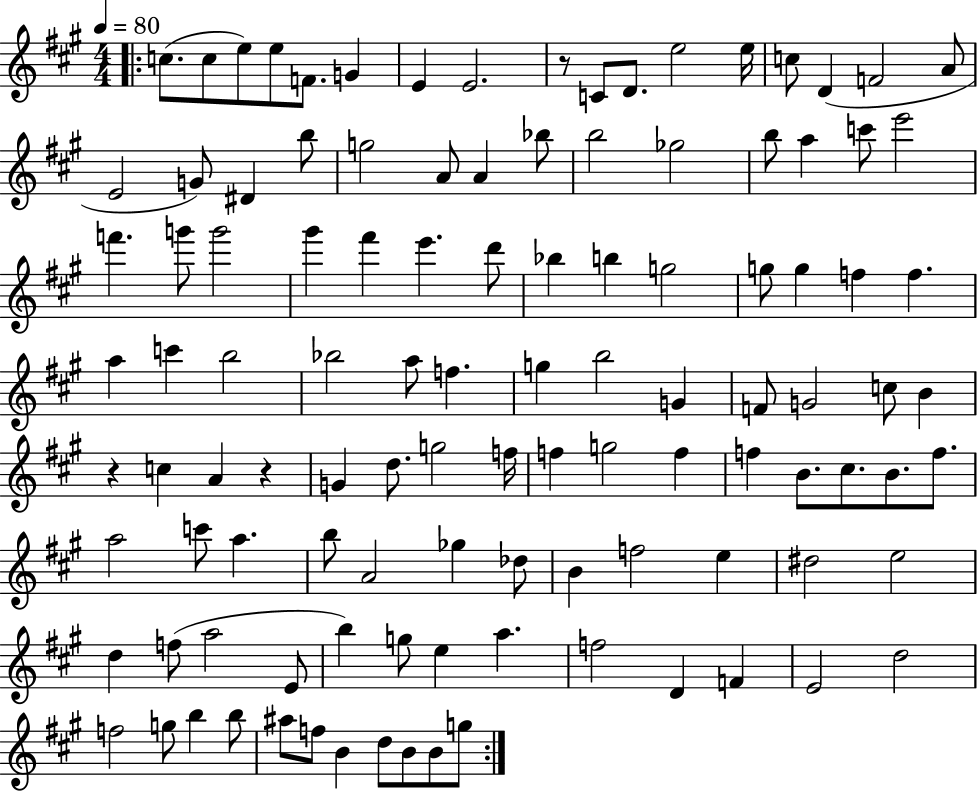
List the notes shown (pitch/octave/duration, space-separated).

C5/e. C5/e E5/e E5/e F4/e. G4/q E4/q E4/h. R/e C4/e D4/e. E5/h E5/s C5/e D4/q F4/h A4/e E4/h G4/e D#4/q B5/e G5/h A4/e A4/q Bb5/e B5/h Gb5/h B5/e A5/q C6/e E6/h F6/q. G6/e G6/h G#6/q F#6/q E6/q. D6/e Bb5/q B5/q G5/h G5/e G5/q F5/q F5/q. A5/q C6/q B5/h Bb5/h A5/e F5/q. G5/q B5/h G4/q F4/e G4/h C5/e B4/q R/q C5/q A4/q R/q G4/q D5/e. G5/h F5/s F5/q G5/h F5/q F5/q B4/e. C#5/e. B4/e. F5/e. A5/h C6/e A5/q. B5/e A4/h Gb5/q Db5/e B4/q F5/h E5/q D#5/h E5/h D5/q F5/e A5/h E4/e B5/q G5/e E5/q A5/q. F5/h D4/q F4/q E4/h D5/h F5/h G5/e B5/q B5/e A#5/e F5/e B4/q D5/e B4/e B4/e G5/e